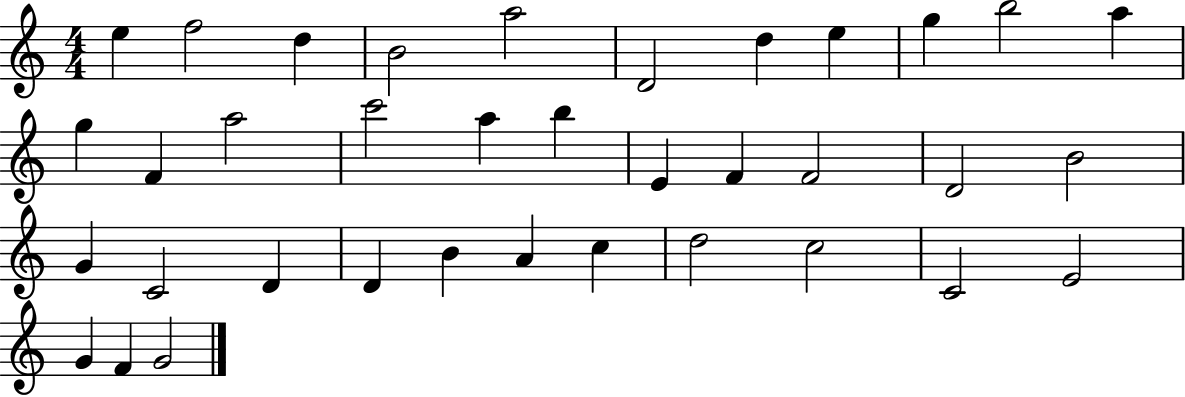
E5/q F5/h D5/q B4/h A5/h D4/h D5/q E5/q G5/q B5/h A5/q G5/q F4/q A5/h C6/h A5/q B5/q E4/q F4/q F4/h D4/h B4/h G4/q C4/h D4/q D4/q B4/q A4/q C5/q D5/h C5/h C4/h E4/h G4/q F4/q G4/h